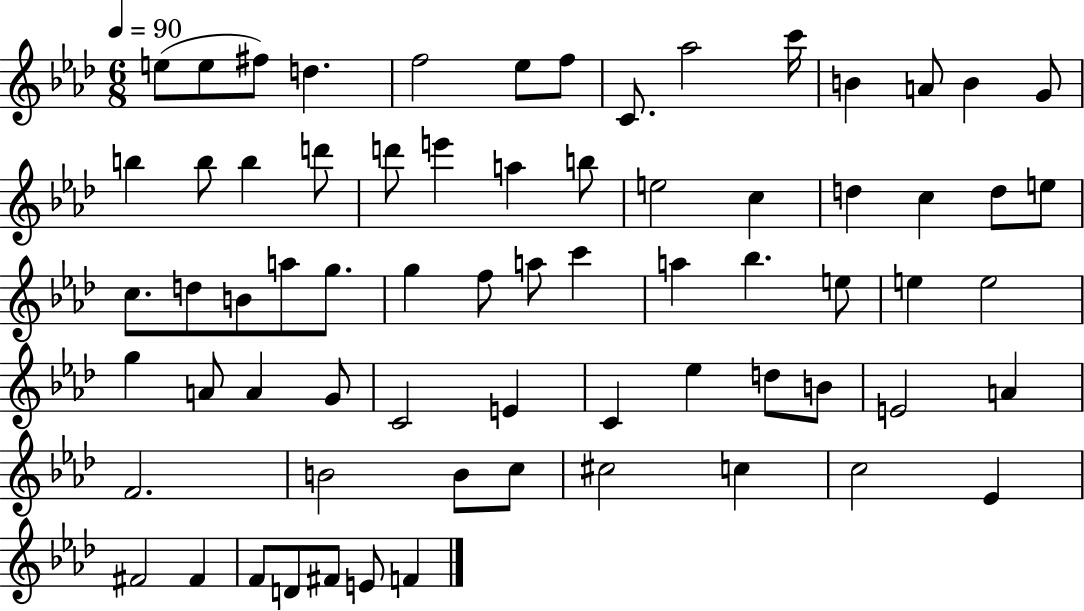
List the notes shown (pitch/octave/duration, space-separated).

E5/e E5/e F#5/e D5/q. F5/h Eb5/e F5/e C4/e. Ab5/h C6/s B4/q A4/e B4/q G4/e B5/q B5/e B5/q D6/e D6/e E6/q A5/q B5/e E5/h C5/q D5/q C5/q D5/e E5/e C5/e. D5/e B4/e A5/e G5/e. G5/q F5/e A5/e C6/q A5/q Bb5/q. E5/e E5/q E5/h G5/q A4/e A4/q G4/e C4/h E4/q C4/q Eb5/q D5/e B4/e E4/h A4/q F4/h. B4/h B4/e C5/e C#5/h C5/q C5/h Eb4/q F#4/h F#4/q F4/e D4/e F#4/e E4/e F4/q